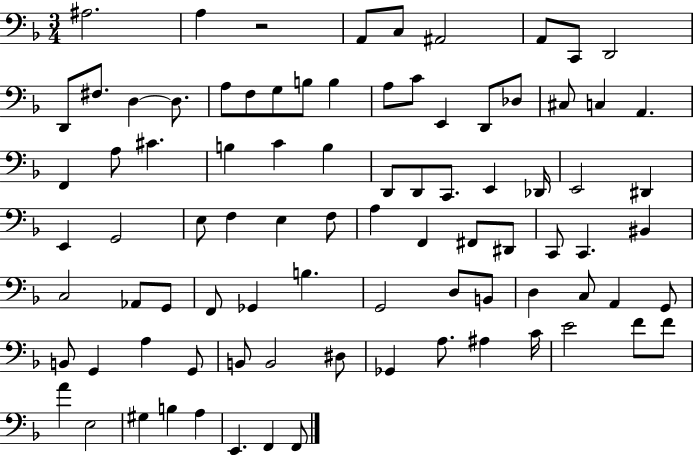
X:1
T:
M:3/4
L:1/8
K:F clef=bass
^A,6 | A,2 z4 | A,, C, ^A,,4 | A,, C,, D,,4 |
D,, ^F,3/2 D,2- D,3/2 | A, F, G, =B, =B,2 | A, C E,,2 D,, _D, | ^C, =C,2 A,,3 |
F,,2 A, ^C3 | =B,2 C2 =B,2 | D,, D,, C,,3/2 E,,2 _D,,/2 | E,,4 ^D,,2 |
E,,2 G,,4 | E, F,2 E,2 F, | A,2 F,,2 ^F,, ^D,, | C,, C,,3 ^B,,2 |
C,4 _A,, G,, | F,, _G,,2 =B,3 | G,,4 D, =B,, | D,2 C, A,,2 G,, |
=B,, G,,2 A,2 G,, | =B,, =B,,4 ^D, | _G,,2 A,3/2 ^A,2 C/2 | E4 F F |
A2 E,4 | ^G,2 =B,2 A,2 | E,,3 F,,2 F,, |]